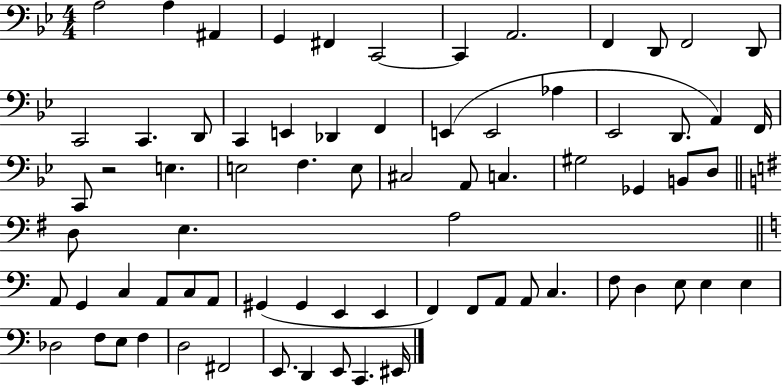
X:1
T:
M:4/4
L:1/8
K:Bb clef=bass
A,4 A,2 ^A,,2 | G,,2 ^F,,2 C,,4- | C,,2 A,,6 | F,,2 D,, F,,4 D,, |
C,,4 C,,3 D,, | C,,2 =E,,2 _D,,2 F,,2 | (=E,,2 =E,,4 _A,2 | E,,4 D,,3/2 A,,2) F,,/2 |
C,, z4 =E,3 | =E,4 F,3 =E, | ^C,4 A,, =C,3 | ^G,4 _G,,2 =B,, D, ||
K:G clef=bass
D, E,3 A,4 ||
K:C clef=bass
A,, G,,2 C,2 A,, C, A,, | (^G,,2 ^G,,2 E,,2 E,,2 | F,,2) F,, A,, A,, C,3 | F, D,2 E, E,2 E,2 |
_D,4 F, E, F,2 | D,4 ^F,,4 | E,,3/2 D,,2 E,, C,,3 ^E,,/2 |]